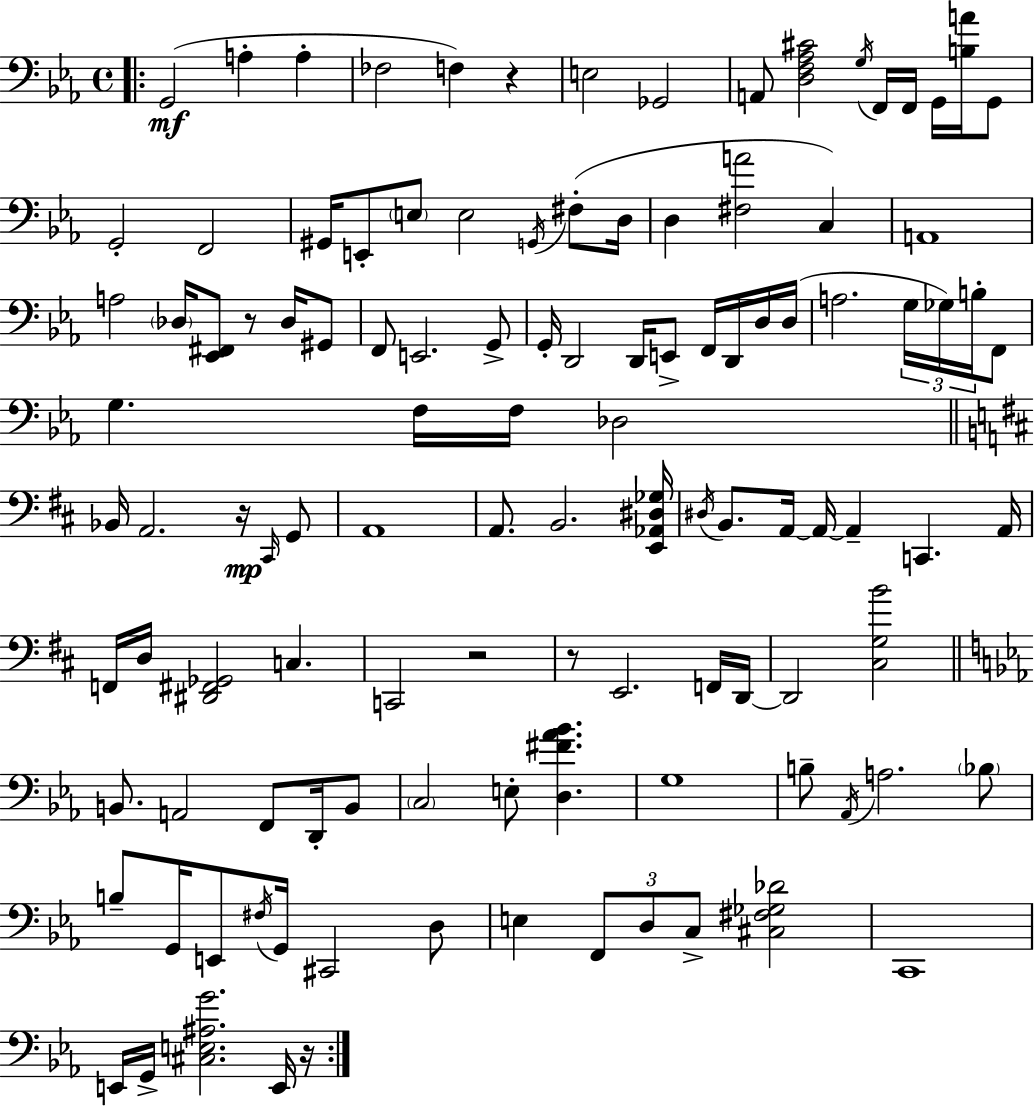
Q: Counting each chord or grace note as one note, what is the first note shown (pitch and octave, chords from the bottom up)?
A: G2